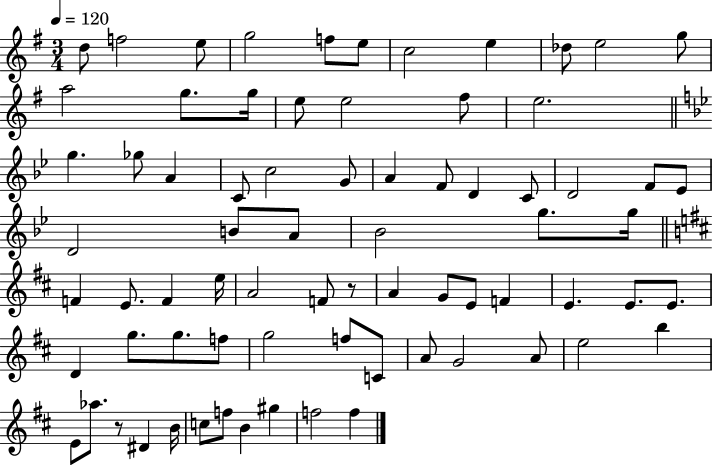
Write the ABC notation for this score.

X:1
T:
M:3/4
L:1/8
Q:1/4=120
K:G
d =f4 e | g4 =f e | c4 e2 | _d e4 g |
a4 g3/2 g/2 | e e4 f | e6 ||
K:Gm
g3 _g A2 | C c4 G | A2 F D2 C | D4 F E |
D4 =B A | B4 g3/2 g/2 ||
K:D
=F2 E3/2 =F2 e/2 | A4 =F z | A2 G E =F2 | E3 E3/2 E3/2 |
D2 g3/2 g3/2 =f | g4 =f =C | A G4 A | e4 b2 |
E _a3/2 z ^D2 B/2 | =c =f B2 ^g2 | =f4 =f2 |]